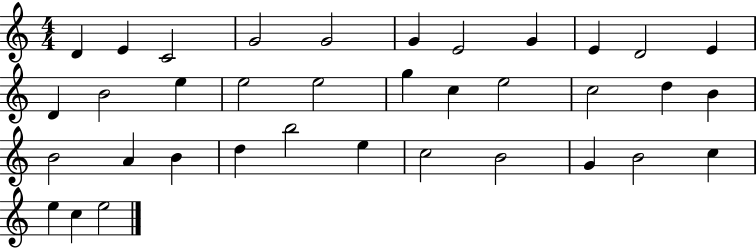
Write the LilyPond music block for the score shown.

{
  \clef treble
  \numericTimeSignature
  \time 4/4
  \key c \major
  d'4 e'4 c'2 | g'2 g'2 | g'4 e'2 g'4 | e'4 d'2 e'4 | \break d'4 b'2 e''4 | e''2 e''2 | g''4 c''4 e''2 | c''2 d''4 b'4 | \break b'2 a'4 b'4 | d''4 b''2 e''4 | c''2 b'2 | g'4 b'2 c''4 | \break e''4 c''4 e''2 | \bar "|."
}